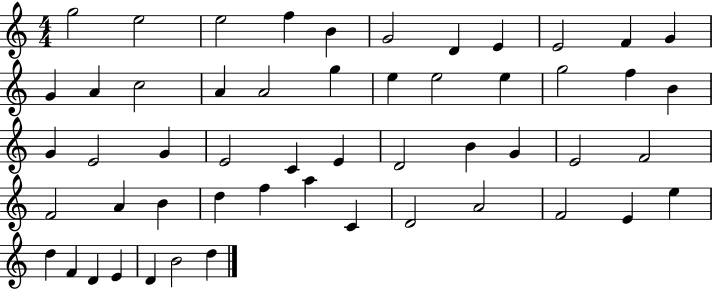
X:1
T:
M:4/4
L:1/8
K:C
g4 e4 | e4 f2 B2 | G4 D2 E2 | E4 F2 G2 |
G2 A2 c4 | A2 A4 g2 | e2 e4 e2 | g4 f2 B2 |
G2 E4 G2 | E4 C2 E2 | D4 B2 G2 | E4 F4 |
F4 A2 B2 | d2 f2 a2 C2 | D4 A4 | F4 E2 e2 |
d2 F2 D2 E2 | D2 B4 d2 |]